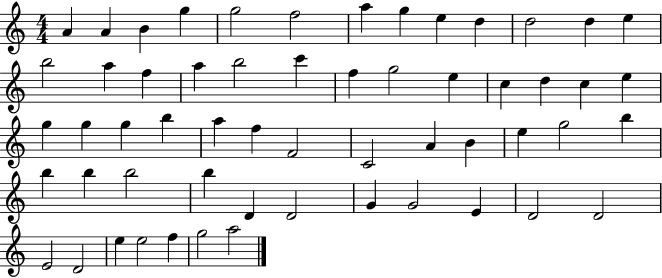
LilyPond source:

{
  \clef treble
  \numericTimeSignature
  \time 4/4
  \key c \major
  a'4 a'4 b'4 g''4 | g''2 f''2 | a''4 g''4 e''4 d''4 | d''2 d''4 e''4 | \break b''2 a''4 f''4 | a''4 b''2 c'''4 | f''4 g''2 e''4 | c''4 d''4 c''4 e''4 | \break g''4 g''4 g''4 b''4 | a''4 f''4 f'2 | c'2 a'4 b'4 | e''4 g''2 b''4 | \break b''4 b''4 b''2 | b''4 d'4 d'2 | g'4 g'2 e'4 | d'2 d'2 | \break e'2 d'2 | e''4 e''2 f''4 | g''2 a''2 | \bar "|."
}